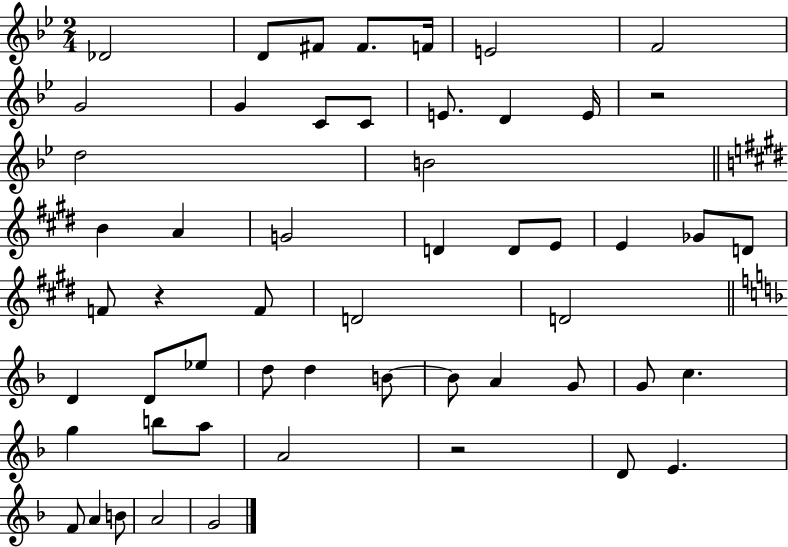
{
  \clef treble
  \numericTimeSignature
  \time 2/4
  \key bes \major
  des'2 | d'8 fis'8 fis'8. f'16 | e'2 | f'2 | \break g'2 | g'4 c'8 c'8 | e'8. d'4 e'16 | r2 | \break d''2 | b'2 | \bar "||" \break \key e \major b'4 a'4 | g'2 | d'4 d'8 e'8 | e'4 ges'8 d'8 | \break f'8 r4 f'8 | d'2 | d'2 | \bar "||" \break \key f \major d'4 d'8 ees''8 | d''8 d''4 b'8~ | b'8 a'4 g'8 | g'8 c''4. | \break g''4 b''8 a''8 | a'2 | r2 | d'8 e'4. | \break f'8 a'4 b'8 | a'2 | g'2 | \bar "|."
}